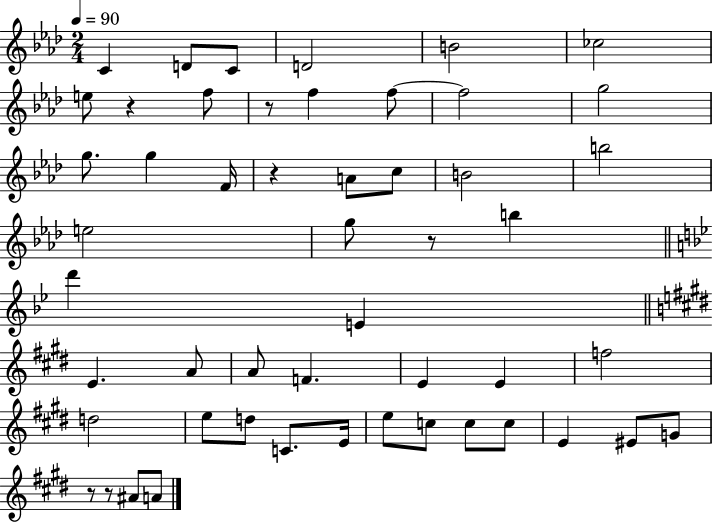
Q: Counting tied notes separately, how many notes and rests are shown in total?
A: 51